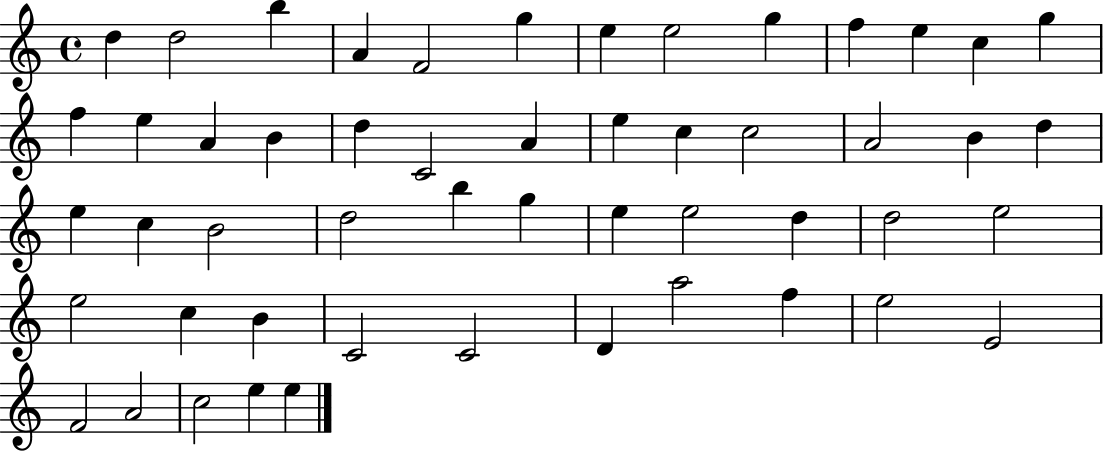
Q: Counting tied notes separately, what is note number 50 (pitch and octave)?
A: C5